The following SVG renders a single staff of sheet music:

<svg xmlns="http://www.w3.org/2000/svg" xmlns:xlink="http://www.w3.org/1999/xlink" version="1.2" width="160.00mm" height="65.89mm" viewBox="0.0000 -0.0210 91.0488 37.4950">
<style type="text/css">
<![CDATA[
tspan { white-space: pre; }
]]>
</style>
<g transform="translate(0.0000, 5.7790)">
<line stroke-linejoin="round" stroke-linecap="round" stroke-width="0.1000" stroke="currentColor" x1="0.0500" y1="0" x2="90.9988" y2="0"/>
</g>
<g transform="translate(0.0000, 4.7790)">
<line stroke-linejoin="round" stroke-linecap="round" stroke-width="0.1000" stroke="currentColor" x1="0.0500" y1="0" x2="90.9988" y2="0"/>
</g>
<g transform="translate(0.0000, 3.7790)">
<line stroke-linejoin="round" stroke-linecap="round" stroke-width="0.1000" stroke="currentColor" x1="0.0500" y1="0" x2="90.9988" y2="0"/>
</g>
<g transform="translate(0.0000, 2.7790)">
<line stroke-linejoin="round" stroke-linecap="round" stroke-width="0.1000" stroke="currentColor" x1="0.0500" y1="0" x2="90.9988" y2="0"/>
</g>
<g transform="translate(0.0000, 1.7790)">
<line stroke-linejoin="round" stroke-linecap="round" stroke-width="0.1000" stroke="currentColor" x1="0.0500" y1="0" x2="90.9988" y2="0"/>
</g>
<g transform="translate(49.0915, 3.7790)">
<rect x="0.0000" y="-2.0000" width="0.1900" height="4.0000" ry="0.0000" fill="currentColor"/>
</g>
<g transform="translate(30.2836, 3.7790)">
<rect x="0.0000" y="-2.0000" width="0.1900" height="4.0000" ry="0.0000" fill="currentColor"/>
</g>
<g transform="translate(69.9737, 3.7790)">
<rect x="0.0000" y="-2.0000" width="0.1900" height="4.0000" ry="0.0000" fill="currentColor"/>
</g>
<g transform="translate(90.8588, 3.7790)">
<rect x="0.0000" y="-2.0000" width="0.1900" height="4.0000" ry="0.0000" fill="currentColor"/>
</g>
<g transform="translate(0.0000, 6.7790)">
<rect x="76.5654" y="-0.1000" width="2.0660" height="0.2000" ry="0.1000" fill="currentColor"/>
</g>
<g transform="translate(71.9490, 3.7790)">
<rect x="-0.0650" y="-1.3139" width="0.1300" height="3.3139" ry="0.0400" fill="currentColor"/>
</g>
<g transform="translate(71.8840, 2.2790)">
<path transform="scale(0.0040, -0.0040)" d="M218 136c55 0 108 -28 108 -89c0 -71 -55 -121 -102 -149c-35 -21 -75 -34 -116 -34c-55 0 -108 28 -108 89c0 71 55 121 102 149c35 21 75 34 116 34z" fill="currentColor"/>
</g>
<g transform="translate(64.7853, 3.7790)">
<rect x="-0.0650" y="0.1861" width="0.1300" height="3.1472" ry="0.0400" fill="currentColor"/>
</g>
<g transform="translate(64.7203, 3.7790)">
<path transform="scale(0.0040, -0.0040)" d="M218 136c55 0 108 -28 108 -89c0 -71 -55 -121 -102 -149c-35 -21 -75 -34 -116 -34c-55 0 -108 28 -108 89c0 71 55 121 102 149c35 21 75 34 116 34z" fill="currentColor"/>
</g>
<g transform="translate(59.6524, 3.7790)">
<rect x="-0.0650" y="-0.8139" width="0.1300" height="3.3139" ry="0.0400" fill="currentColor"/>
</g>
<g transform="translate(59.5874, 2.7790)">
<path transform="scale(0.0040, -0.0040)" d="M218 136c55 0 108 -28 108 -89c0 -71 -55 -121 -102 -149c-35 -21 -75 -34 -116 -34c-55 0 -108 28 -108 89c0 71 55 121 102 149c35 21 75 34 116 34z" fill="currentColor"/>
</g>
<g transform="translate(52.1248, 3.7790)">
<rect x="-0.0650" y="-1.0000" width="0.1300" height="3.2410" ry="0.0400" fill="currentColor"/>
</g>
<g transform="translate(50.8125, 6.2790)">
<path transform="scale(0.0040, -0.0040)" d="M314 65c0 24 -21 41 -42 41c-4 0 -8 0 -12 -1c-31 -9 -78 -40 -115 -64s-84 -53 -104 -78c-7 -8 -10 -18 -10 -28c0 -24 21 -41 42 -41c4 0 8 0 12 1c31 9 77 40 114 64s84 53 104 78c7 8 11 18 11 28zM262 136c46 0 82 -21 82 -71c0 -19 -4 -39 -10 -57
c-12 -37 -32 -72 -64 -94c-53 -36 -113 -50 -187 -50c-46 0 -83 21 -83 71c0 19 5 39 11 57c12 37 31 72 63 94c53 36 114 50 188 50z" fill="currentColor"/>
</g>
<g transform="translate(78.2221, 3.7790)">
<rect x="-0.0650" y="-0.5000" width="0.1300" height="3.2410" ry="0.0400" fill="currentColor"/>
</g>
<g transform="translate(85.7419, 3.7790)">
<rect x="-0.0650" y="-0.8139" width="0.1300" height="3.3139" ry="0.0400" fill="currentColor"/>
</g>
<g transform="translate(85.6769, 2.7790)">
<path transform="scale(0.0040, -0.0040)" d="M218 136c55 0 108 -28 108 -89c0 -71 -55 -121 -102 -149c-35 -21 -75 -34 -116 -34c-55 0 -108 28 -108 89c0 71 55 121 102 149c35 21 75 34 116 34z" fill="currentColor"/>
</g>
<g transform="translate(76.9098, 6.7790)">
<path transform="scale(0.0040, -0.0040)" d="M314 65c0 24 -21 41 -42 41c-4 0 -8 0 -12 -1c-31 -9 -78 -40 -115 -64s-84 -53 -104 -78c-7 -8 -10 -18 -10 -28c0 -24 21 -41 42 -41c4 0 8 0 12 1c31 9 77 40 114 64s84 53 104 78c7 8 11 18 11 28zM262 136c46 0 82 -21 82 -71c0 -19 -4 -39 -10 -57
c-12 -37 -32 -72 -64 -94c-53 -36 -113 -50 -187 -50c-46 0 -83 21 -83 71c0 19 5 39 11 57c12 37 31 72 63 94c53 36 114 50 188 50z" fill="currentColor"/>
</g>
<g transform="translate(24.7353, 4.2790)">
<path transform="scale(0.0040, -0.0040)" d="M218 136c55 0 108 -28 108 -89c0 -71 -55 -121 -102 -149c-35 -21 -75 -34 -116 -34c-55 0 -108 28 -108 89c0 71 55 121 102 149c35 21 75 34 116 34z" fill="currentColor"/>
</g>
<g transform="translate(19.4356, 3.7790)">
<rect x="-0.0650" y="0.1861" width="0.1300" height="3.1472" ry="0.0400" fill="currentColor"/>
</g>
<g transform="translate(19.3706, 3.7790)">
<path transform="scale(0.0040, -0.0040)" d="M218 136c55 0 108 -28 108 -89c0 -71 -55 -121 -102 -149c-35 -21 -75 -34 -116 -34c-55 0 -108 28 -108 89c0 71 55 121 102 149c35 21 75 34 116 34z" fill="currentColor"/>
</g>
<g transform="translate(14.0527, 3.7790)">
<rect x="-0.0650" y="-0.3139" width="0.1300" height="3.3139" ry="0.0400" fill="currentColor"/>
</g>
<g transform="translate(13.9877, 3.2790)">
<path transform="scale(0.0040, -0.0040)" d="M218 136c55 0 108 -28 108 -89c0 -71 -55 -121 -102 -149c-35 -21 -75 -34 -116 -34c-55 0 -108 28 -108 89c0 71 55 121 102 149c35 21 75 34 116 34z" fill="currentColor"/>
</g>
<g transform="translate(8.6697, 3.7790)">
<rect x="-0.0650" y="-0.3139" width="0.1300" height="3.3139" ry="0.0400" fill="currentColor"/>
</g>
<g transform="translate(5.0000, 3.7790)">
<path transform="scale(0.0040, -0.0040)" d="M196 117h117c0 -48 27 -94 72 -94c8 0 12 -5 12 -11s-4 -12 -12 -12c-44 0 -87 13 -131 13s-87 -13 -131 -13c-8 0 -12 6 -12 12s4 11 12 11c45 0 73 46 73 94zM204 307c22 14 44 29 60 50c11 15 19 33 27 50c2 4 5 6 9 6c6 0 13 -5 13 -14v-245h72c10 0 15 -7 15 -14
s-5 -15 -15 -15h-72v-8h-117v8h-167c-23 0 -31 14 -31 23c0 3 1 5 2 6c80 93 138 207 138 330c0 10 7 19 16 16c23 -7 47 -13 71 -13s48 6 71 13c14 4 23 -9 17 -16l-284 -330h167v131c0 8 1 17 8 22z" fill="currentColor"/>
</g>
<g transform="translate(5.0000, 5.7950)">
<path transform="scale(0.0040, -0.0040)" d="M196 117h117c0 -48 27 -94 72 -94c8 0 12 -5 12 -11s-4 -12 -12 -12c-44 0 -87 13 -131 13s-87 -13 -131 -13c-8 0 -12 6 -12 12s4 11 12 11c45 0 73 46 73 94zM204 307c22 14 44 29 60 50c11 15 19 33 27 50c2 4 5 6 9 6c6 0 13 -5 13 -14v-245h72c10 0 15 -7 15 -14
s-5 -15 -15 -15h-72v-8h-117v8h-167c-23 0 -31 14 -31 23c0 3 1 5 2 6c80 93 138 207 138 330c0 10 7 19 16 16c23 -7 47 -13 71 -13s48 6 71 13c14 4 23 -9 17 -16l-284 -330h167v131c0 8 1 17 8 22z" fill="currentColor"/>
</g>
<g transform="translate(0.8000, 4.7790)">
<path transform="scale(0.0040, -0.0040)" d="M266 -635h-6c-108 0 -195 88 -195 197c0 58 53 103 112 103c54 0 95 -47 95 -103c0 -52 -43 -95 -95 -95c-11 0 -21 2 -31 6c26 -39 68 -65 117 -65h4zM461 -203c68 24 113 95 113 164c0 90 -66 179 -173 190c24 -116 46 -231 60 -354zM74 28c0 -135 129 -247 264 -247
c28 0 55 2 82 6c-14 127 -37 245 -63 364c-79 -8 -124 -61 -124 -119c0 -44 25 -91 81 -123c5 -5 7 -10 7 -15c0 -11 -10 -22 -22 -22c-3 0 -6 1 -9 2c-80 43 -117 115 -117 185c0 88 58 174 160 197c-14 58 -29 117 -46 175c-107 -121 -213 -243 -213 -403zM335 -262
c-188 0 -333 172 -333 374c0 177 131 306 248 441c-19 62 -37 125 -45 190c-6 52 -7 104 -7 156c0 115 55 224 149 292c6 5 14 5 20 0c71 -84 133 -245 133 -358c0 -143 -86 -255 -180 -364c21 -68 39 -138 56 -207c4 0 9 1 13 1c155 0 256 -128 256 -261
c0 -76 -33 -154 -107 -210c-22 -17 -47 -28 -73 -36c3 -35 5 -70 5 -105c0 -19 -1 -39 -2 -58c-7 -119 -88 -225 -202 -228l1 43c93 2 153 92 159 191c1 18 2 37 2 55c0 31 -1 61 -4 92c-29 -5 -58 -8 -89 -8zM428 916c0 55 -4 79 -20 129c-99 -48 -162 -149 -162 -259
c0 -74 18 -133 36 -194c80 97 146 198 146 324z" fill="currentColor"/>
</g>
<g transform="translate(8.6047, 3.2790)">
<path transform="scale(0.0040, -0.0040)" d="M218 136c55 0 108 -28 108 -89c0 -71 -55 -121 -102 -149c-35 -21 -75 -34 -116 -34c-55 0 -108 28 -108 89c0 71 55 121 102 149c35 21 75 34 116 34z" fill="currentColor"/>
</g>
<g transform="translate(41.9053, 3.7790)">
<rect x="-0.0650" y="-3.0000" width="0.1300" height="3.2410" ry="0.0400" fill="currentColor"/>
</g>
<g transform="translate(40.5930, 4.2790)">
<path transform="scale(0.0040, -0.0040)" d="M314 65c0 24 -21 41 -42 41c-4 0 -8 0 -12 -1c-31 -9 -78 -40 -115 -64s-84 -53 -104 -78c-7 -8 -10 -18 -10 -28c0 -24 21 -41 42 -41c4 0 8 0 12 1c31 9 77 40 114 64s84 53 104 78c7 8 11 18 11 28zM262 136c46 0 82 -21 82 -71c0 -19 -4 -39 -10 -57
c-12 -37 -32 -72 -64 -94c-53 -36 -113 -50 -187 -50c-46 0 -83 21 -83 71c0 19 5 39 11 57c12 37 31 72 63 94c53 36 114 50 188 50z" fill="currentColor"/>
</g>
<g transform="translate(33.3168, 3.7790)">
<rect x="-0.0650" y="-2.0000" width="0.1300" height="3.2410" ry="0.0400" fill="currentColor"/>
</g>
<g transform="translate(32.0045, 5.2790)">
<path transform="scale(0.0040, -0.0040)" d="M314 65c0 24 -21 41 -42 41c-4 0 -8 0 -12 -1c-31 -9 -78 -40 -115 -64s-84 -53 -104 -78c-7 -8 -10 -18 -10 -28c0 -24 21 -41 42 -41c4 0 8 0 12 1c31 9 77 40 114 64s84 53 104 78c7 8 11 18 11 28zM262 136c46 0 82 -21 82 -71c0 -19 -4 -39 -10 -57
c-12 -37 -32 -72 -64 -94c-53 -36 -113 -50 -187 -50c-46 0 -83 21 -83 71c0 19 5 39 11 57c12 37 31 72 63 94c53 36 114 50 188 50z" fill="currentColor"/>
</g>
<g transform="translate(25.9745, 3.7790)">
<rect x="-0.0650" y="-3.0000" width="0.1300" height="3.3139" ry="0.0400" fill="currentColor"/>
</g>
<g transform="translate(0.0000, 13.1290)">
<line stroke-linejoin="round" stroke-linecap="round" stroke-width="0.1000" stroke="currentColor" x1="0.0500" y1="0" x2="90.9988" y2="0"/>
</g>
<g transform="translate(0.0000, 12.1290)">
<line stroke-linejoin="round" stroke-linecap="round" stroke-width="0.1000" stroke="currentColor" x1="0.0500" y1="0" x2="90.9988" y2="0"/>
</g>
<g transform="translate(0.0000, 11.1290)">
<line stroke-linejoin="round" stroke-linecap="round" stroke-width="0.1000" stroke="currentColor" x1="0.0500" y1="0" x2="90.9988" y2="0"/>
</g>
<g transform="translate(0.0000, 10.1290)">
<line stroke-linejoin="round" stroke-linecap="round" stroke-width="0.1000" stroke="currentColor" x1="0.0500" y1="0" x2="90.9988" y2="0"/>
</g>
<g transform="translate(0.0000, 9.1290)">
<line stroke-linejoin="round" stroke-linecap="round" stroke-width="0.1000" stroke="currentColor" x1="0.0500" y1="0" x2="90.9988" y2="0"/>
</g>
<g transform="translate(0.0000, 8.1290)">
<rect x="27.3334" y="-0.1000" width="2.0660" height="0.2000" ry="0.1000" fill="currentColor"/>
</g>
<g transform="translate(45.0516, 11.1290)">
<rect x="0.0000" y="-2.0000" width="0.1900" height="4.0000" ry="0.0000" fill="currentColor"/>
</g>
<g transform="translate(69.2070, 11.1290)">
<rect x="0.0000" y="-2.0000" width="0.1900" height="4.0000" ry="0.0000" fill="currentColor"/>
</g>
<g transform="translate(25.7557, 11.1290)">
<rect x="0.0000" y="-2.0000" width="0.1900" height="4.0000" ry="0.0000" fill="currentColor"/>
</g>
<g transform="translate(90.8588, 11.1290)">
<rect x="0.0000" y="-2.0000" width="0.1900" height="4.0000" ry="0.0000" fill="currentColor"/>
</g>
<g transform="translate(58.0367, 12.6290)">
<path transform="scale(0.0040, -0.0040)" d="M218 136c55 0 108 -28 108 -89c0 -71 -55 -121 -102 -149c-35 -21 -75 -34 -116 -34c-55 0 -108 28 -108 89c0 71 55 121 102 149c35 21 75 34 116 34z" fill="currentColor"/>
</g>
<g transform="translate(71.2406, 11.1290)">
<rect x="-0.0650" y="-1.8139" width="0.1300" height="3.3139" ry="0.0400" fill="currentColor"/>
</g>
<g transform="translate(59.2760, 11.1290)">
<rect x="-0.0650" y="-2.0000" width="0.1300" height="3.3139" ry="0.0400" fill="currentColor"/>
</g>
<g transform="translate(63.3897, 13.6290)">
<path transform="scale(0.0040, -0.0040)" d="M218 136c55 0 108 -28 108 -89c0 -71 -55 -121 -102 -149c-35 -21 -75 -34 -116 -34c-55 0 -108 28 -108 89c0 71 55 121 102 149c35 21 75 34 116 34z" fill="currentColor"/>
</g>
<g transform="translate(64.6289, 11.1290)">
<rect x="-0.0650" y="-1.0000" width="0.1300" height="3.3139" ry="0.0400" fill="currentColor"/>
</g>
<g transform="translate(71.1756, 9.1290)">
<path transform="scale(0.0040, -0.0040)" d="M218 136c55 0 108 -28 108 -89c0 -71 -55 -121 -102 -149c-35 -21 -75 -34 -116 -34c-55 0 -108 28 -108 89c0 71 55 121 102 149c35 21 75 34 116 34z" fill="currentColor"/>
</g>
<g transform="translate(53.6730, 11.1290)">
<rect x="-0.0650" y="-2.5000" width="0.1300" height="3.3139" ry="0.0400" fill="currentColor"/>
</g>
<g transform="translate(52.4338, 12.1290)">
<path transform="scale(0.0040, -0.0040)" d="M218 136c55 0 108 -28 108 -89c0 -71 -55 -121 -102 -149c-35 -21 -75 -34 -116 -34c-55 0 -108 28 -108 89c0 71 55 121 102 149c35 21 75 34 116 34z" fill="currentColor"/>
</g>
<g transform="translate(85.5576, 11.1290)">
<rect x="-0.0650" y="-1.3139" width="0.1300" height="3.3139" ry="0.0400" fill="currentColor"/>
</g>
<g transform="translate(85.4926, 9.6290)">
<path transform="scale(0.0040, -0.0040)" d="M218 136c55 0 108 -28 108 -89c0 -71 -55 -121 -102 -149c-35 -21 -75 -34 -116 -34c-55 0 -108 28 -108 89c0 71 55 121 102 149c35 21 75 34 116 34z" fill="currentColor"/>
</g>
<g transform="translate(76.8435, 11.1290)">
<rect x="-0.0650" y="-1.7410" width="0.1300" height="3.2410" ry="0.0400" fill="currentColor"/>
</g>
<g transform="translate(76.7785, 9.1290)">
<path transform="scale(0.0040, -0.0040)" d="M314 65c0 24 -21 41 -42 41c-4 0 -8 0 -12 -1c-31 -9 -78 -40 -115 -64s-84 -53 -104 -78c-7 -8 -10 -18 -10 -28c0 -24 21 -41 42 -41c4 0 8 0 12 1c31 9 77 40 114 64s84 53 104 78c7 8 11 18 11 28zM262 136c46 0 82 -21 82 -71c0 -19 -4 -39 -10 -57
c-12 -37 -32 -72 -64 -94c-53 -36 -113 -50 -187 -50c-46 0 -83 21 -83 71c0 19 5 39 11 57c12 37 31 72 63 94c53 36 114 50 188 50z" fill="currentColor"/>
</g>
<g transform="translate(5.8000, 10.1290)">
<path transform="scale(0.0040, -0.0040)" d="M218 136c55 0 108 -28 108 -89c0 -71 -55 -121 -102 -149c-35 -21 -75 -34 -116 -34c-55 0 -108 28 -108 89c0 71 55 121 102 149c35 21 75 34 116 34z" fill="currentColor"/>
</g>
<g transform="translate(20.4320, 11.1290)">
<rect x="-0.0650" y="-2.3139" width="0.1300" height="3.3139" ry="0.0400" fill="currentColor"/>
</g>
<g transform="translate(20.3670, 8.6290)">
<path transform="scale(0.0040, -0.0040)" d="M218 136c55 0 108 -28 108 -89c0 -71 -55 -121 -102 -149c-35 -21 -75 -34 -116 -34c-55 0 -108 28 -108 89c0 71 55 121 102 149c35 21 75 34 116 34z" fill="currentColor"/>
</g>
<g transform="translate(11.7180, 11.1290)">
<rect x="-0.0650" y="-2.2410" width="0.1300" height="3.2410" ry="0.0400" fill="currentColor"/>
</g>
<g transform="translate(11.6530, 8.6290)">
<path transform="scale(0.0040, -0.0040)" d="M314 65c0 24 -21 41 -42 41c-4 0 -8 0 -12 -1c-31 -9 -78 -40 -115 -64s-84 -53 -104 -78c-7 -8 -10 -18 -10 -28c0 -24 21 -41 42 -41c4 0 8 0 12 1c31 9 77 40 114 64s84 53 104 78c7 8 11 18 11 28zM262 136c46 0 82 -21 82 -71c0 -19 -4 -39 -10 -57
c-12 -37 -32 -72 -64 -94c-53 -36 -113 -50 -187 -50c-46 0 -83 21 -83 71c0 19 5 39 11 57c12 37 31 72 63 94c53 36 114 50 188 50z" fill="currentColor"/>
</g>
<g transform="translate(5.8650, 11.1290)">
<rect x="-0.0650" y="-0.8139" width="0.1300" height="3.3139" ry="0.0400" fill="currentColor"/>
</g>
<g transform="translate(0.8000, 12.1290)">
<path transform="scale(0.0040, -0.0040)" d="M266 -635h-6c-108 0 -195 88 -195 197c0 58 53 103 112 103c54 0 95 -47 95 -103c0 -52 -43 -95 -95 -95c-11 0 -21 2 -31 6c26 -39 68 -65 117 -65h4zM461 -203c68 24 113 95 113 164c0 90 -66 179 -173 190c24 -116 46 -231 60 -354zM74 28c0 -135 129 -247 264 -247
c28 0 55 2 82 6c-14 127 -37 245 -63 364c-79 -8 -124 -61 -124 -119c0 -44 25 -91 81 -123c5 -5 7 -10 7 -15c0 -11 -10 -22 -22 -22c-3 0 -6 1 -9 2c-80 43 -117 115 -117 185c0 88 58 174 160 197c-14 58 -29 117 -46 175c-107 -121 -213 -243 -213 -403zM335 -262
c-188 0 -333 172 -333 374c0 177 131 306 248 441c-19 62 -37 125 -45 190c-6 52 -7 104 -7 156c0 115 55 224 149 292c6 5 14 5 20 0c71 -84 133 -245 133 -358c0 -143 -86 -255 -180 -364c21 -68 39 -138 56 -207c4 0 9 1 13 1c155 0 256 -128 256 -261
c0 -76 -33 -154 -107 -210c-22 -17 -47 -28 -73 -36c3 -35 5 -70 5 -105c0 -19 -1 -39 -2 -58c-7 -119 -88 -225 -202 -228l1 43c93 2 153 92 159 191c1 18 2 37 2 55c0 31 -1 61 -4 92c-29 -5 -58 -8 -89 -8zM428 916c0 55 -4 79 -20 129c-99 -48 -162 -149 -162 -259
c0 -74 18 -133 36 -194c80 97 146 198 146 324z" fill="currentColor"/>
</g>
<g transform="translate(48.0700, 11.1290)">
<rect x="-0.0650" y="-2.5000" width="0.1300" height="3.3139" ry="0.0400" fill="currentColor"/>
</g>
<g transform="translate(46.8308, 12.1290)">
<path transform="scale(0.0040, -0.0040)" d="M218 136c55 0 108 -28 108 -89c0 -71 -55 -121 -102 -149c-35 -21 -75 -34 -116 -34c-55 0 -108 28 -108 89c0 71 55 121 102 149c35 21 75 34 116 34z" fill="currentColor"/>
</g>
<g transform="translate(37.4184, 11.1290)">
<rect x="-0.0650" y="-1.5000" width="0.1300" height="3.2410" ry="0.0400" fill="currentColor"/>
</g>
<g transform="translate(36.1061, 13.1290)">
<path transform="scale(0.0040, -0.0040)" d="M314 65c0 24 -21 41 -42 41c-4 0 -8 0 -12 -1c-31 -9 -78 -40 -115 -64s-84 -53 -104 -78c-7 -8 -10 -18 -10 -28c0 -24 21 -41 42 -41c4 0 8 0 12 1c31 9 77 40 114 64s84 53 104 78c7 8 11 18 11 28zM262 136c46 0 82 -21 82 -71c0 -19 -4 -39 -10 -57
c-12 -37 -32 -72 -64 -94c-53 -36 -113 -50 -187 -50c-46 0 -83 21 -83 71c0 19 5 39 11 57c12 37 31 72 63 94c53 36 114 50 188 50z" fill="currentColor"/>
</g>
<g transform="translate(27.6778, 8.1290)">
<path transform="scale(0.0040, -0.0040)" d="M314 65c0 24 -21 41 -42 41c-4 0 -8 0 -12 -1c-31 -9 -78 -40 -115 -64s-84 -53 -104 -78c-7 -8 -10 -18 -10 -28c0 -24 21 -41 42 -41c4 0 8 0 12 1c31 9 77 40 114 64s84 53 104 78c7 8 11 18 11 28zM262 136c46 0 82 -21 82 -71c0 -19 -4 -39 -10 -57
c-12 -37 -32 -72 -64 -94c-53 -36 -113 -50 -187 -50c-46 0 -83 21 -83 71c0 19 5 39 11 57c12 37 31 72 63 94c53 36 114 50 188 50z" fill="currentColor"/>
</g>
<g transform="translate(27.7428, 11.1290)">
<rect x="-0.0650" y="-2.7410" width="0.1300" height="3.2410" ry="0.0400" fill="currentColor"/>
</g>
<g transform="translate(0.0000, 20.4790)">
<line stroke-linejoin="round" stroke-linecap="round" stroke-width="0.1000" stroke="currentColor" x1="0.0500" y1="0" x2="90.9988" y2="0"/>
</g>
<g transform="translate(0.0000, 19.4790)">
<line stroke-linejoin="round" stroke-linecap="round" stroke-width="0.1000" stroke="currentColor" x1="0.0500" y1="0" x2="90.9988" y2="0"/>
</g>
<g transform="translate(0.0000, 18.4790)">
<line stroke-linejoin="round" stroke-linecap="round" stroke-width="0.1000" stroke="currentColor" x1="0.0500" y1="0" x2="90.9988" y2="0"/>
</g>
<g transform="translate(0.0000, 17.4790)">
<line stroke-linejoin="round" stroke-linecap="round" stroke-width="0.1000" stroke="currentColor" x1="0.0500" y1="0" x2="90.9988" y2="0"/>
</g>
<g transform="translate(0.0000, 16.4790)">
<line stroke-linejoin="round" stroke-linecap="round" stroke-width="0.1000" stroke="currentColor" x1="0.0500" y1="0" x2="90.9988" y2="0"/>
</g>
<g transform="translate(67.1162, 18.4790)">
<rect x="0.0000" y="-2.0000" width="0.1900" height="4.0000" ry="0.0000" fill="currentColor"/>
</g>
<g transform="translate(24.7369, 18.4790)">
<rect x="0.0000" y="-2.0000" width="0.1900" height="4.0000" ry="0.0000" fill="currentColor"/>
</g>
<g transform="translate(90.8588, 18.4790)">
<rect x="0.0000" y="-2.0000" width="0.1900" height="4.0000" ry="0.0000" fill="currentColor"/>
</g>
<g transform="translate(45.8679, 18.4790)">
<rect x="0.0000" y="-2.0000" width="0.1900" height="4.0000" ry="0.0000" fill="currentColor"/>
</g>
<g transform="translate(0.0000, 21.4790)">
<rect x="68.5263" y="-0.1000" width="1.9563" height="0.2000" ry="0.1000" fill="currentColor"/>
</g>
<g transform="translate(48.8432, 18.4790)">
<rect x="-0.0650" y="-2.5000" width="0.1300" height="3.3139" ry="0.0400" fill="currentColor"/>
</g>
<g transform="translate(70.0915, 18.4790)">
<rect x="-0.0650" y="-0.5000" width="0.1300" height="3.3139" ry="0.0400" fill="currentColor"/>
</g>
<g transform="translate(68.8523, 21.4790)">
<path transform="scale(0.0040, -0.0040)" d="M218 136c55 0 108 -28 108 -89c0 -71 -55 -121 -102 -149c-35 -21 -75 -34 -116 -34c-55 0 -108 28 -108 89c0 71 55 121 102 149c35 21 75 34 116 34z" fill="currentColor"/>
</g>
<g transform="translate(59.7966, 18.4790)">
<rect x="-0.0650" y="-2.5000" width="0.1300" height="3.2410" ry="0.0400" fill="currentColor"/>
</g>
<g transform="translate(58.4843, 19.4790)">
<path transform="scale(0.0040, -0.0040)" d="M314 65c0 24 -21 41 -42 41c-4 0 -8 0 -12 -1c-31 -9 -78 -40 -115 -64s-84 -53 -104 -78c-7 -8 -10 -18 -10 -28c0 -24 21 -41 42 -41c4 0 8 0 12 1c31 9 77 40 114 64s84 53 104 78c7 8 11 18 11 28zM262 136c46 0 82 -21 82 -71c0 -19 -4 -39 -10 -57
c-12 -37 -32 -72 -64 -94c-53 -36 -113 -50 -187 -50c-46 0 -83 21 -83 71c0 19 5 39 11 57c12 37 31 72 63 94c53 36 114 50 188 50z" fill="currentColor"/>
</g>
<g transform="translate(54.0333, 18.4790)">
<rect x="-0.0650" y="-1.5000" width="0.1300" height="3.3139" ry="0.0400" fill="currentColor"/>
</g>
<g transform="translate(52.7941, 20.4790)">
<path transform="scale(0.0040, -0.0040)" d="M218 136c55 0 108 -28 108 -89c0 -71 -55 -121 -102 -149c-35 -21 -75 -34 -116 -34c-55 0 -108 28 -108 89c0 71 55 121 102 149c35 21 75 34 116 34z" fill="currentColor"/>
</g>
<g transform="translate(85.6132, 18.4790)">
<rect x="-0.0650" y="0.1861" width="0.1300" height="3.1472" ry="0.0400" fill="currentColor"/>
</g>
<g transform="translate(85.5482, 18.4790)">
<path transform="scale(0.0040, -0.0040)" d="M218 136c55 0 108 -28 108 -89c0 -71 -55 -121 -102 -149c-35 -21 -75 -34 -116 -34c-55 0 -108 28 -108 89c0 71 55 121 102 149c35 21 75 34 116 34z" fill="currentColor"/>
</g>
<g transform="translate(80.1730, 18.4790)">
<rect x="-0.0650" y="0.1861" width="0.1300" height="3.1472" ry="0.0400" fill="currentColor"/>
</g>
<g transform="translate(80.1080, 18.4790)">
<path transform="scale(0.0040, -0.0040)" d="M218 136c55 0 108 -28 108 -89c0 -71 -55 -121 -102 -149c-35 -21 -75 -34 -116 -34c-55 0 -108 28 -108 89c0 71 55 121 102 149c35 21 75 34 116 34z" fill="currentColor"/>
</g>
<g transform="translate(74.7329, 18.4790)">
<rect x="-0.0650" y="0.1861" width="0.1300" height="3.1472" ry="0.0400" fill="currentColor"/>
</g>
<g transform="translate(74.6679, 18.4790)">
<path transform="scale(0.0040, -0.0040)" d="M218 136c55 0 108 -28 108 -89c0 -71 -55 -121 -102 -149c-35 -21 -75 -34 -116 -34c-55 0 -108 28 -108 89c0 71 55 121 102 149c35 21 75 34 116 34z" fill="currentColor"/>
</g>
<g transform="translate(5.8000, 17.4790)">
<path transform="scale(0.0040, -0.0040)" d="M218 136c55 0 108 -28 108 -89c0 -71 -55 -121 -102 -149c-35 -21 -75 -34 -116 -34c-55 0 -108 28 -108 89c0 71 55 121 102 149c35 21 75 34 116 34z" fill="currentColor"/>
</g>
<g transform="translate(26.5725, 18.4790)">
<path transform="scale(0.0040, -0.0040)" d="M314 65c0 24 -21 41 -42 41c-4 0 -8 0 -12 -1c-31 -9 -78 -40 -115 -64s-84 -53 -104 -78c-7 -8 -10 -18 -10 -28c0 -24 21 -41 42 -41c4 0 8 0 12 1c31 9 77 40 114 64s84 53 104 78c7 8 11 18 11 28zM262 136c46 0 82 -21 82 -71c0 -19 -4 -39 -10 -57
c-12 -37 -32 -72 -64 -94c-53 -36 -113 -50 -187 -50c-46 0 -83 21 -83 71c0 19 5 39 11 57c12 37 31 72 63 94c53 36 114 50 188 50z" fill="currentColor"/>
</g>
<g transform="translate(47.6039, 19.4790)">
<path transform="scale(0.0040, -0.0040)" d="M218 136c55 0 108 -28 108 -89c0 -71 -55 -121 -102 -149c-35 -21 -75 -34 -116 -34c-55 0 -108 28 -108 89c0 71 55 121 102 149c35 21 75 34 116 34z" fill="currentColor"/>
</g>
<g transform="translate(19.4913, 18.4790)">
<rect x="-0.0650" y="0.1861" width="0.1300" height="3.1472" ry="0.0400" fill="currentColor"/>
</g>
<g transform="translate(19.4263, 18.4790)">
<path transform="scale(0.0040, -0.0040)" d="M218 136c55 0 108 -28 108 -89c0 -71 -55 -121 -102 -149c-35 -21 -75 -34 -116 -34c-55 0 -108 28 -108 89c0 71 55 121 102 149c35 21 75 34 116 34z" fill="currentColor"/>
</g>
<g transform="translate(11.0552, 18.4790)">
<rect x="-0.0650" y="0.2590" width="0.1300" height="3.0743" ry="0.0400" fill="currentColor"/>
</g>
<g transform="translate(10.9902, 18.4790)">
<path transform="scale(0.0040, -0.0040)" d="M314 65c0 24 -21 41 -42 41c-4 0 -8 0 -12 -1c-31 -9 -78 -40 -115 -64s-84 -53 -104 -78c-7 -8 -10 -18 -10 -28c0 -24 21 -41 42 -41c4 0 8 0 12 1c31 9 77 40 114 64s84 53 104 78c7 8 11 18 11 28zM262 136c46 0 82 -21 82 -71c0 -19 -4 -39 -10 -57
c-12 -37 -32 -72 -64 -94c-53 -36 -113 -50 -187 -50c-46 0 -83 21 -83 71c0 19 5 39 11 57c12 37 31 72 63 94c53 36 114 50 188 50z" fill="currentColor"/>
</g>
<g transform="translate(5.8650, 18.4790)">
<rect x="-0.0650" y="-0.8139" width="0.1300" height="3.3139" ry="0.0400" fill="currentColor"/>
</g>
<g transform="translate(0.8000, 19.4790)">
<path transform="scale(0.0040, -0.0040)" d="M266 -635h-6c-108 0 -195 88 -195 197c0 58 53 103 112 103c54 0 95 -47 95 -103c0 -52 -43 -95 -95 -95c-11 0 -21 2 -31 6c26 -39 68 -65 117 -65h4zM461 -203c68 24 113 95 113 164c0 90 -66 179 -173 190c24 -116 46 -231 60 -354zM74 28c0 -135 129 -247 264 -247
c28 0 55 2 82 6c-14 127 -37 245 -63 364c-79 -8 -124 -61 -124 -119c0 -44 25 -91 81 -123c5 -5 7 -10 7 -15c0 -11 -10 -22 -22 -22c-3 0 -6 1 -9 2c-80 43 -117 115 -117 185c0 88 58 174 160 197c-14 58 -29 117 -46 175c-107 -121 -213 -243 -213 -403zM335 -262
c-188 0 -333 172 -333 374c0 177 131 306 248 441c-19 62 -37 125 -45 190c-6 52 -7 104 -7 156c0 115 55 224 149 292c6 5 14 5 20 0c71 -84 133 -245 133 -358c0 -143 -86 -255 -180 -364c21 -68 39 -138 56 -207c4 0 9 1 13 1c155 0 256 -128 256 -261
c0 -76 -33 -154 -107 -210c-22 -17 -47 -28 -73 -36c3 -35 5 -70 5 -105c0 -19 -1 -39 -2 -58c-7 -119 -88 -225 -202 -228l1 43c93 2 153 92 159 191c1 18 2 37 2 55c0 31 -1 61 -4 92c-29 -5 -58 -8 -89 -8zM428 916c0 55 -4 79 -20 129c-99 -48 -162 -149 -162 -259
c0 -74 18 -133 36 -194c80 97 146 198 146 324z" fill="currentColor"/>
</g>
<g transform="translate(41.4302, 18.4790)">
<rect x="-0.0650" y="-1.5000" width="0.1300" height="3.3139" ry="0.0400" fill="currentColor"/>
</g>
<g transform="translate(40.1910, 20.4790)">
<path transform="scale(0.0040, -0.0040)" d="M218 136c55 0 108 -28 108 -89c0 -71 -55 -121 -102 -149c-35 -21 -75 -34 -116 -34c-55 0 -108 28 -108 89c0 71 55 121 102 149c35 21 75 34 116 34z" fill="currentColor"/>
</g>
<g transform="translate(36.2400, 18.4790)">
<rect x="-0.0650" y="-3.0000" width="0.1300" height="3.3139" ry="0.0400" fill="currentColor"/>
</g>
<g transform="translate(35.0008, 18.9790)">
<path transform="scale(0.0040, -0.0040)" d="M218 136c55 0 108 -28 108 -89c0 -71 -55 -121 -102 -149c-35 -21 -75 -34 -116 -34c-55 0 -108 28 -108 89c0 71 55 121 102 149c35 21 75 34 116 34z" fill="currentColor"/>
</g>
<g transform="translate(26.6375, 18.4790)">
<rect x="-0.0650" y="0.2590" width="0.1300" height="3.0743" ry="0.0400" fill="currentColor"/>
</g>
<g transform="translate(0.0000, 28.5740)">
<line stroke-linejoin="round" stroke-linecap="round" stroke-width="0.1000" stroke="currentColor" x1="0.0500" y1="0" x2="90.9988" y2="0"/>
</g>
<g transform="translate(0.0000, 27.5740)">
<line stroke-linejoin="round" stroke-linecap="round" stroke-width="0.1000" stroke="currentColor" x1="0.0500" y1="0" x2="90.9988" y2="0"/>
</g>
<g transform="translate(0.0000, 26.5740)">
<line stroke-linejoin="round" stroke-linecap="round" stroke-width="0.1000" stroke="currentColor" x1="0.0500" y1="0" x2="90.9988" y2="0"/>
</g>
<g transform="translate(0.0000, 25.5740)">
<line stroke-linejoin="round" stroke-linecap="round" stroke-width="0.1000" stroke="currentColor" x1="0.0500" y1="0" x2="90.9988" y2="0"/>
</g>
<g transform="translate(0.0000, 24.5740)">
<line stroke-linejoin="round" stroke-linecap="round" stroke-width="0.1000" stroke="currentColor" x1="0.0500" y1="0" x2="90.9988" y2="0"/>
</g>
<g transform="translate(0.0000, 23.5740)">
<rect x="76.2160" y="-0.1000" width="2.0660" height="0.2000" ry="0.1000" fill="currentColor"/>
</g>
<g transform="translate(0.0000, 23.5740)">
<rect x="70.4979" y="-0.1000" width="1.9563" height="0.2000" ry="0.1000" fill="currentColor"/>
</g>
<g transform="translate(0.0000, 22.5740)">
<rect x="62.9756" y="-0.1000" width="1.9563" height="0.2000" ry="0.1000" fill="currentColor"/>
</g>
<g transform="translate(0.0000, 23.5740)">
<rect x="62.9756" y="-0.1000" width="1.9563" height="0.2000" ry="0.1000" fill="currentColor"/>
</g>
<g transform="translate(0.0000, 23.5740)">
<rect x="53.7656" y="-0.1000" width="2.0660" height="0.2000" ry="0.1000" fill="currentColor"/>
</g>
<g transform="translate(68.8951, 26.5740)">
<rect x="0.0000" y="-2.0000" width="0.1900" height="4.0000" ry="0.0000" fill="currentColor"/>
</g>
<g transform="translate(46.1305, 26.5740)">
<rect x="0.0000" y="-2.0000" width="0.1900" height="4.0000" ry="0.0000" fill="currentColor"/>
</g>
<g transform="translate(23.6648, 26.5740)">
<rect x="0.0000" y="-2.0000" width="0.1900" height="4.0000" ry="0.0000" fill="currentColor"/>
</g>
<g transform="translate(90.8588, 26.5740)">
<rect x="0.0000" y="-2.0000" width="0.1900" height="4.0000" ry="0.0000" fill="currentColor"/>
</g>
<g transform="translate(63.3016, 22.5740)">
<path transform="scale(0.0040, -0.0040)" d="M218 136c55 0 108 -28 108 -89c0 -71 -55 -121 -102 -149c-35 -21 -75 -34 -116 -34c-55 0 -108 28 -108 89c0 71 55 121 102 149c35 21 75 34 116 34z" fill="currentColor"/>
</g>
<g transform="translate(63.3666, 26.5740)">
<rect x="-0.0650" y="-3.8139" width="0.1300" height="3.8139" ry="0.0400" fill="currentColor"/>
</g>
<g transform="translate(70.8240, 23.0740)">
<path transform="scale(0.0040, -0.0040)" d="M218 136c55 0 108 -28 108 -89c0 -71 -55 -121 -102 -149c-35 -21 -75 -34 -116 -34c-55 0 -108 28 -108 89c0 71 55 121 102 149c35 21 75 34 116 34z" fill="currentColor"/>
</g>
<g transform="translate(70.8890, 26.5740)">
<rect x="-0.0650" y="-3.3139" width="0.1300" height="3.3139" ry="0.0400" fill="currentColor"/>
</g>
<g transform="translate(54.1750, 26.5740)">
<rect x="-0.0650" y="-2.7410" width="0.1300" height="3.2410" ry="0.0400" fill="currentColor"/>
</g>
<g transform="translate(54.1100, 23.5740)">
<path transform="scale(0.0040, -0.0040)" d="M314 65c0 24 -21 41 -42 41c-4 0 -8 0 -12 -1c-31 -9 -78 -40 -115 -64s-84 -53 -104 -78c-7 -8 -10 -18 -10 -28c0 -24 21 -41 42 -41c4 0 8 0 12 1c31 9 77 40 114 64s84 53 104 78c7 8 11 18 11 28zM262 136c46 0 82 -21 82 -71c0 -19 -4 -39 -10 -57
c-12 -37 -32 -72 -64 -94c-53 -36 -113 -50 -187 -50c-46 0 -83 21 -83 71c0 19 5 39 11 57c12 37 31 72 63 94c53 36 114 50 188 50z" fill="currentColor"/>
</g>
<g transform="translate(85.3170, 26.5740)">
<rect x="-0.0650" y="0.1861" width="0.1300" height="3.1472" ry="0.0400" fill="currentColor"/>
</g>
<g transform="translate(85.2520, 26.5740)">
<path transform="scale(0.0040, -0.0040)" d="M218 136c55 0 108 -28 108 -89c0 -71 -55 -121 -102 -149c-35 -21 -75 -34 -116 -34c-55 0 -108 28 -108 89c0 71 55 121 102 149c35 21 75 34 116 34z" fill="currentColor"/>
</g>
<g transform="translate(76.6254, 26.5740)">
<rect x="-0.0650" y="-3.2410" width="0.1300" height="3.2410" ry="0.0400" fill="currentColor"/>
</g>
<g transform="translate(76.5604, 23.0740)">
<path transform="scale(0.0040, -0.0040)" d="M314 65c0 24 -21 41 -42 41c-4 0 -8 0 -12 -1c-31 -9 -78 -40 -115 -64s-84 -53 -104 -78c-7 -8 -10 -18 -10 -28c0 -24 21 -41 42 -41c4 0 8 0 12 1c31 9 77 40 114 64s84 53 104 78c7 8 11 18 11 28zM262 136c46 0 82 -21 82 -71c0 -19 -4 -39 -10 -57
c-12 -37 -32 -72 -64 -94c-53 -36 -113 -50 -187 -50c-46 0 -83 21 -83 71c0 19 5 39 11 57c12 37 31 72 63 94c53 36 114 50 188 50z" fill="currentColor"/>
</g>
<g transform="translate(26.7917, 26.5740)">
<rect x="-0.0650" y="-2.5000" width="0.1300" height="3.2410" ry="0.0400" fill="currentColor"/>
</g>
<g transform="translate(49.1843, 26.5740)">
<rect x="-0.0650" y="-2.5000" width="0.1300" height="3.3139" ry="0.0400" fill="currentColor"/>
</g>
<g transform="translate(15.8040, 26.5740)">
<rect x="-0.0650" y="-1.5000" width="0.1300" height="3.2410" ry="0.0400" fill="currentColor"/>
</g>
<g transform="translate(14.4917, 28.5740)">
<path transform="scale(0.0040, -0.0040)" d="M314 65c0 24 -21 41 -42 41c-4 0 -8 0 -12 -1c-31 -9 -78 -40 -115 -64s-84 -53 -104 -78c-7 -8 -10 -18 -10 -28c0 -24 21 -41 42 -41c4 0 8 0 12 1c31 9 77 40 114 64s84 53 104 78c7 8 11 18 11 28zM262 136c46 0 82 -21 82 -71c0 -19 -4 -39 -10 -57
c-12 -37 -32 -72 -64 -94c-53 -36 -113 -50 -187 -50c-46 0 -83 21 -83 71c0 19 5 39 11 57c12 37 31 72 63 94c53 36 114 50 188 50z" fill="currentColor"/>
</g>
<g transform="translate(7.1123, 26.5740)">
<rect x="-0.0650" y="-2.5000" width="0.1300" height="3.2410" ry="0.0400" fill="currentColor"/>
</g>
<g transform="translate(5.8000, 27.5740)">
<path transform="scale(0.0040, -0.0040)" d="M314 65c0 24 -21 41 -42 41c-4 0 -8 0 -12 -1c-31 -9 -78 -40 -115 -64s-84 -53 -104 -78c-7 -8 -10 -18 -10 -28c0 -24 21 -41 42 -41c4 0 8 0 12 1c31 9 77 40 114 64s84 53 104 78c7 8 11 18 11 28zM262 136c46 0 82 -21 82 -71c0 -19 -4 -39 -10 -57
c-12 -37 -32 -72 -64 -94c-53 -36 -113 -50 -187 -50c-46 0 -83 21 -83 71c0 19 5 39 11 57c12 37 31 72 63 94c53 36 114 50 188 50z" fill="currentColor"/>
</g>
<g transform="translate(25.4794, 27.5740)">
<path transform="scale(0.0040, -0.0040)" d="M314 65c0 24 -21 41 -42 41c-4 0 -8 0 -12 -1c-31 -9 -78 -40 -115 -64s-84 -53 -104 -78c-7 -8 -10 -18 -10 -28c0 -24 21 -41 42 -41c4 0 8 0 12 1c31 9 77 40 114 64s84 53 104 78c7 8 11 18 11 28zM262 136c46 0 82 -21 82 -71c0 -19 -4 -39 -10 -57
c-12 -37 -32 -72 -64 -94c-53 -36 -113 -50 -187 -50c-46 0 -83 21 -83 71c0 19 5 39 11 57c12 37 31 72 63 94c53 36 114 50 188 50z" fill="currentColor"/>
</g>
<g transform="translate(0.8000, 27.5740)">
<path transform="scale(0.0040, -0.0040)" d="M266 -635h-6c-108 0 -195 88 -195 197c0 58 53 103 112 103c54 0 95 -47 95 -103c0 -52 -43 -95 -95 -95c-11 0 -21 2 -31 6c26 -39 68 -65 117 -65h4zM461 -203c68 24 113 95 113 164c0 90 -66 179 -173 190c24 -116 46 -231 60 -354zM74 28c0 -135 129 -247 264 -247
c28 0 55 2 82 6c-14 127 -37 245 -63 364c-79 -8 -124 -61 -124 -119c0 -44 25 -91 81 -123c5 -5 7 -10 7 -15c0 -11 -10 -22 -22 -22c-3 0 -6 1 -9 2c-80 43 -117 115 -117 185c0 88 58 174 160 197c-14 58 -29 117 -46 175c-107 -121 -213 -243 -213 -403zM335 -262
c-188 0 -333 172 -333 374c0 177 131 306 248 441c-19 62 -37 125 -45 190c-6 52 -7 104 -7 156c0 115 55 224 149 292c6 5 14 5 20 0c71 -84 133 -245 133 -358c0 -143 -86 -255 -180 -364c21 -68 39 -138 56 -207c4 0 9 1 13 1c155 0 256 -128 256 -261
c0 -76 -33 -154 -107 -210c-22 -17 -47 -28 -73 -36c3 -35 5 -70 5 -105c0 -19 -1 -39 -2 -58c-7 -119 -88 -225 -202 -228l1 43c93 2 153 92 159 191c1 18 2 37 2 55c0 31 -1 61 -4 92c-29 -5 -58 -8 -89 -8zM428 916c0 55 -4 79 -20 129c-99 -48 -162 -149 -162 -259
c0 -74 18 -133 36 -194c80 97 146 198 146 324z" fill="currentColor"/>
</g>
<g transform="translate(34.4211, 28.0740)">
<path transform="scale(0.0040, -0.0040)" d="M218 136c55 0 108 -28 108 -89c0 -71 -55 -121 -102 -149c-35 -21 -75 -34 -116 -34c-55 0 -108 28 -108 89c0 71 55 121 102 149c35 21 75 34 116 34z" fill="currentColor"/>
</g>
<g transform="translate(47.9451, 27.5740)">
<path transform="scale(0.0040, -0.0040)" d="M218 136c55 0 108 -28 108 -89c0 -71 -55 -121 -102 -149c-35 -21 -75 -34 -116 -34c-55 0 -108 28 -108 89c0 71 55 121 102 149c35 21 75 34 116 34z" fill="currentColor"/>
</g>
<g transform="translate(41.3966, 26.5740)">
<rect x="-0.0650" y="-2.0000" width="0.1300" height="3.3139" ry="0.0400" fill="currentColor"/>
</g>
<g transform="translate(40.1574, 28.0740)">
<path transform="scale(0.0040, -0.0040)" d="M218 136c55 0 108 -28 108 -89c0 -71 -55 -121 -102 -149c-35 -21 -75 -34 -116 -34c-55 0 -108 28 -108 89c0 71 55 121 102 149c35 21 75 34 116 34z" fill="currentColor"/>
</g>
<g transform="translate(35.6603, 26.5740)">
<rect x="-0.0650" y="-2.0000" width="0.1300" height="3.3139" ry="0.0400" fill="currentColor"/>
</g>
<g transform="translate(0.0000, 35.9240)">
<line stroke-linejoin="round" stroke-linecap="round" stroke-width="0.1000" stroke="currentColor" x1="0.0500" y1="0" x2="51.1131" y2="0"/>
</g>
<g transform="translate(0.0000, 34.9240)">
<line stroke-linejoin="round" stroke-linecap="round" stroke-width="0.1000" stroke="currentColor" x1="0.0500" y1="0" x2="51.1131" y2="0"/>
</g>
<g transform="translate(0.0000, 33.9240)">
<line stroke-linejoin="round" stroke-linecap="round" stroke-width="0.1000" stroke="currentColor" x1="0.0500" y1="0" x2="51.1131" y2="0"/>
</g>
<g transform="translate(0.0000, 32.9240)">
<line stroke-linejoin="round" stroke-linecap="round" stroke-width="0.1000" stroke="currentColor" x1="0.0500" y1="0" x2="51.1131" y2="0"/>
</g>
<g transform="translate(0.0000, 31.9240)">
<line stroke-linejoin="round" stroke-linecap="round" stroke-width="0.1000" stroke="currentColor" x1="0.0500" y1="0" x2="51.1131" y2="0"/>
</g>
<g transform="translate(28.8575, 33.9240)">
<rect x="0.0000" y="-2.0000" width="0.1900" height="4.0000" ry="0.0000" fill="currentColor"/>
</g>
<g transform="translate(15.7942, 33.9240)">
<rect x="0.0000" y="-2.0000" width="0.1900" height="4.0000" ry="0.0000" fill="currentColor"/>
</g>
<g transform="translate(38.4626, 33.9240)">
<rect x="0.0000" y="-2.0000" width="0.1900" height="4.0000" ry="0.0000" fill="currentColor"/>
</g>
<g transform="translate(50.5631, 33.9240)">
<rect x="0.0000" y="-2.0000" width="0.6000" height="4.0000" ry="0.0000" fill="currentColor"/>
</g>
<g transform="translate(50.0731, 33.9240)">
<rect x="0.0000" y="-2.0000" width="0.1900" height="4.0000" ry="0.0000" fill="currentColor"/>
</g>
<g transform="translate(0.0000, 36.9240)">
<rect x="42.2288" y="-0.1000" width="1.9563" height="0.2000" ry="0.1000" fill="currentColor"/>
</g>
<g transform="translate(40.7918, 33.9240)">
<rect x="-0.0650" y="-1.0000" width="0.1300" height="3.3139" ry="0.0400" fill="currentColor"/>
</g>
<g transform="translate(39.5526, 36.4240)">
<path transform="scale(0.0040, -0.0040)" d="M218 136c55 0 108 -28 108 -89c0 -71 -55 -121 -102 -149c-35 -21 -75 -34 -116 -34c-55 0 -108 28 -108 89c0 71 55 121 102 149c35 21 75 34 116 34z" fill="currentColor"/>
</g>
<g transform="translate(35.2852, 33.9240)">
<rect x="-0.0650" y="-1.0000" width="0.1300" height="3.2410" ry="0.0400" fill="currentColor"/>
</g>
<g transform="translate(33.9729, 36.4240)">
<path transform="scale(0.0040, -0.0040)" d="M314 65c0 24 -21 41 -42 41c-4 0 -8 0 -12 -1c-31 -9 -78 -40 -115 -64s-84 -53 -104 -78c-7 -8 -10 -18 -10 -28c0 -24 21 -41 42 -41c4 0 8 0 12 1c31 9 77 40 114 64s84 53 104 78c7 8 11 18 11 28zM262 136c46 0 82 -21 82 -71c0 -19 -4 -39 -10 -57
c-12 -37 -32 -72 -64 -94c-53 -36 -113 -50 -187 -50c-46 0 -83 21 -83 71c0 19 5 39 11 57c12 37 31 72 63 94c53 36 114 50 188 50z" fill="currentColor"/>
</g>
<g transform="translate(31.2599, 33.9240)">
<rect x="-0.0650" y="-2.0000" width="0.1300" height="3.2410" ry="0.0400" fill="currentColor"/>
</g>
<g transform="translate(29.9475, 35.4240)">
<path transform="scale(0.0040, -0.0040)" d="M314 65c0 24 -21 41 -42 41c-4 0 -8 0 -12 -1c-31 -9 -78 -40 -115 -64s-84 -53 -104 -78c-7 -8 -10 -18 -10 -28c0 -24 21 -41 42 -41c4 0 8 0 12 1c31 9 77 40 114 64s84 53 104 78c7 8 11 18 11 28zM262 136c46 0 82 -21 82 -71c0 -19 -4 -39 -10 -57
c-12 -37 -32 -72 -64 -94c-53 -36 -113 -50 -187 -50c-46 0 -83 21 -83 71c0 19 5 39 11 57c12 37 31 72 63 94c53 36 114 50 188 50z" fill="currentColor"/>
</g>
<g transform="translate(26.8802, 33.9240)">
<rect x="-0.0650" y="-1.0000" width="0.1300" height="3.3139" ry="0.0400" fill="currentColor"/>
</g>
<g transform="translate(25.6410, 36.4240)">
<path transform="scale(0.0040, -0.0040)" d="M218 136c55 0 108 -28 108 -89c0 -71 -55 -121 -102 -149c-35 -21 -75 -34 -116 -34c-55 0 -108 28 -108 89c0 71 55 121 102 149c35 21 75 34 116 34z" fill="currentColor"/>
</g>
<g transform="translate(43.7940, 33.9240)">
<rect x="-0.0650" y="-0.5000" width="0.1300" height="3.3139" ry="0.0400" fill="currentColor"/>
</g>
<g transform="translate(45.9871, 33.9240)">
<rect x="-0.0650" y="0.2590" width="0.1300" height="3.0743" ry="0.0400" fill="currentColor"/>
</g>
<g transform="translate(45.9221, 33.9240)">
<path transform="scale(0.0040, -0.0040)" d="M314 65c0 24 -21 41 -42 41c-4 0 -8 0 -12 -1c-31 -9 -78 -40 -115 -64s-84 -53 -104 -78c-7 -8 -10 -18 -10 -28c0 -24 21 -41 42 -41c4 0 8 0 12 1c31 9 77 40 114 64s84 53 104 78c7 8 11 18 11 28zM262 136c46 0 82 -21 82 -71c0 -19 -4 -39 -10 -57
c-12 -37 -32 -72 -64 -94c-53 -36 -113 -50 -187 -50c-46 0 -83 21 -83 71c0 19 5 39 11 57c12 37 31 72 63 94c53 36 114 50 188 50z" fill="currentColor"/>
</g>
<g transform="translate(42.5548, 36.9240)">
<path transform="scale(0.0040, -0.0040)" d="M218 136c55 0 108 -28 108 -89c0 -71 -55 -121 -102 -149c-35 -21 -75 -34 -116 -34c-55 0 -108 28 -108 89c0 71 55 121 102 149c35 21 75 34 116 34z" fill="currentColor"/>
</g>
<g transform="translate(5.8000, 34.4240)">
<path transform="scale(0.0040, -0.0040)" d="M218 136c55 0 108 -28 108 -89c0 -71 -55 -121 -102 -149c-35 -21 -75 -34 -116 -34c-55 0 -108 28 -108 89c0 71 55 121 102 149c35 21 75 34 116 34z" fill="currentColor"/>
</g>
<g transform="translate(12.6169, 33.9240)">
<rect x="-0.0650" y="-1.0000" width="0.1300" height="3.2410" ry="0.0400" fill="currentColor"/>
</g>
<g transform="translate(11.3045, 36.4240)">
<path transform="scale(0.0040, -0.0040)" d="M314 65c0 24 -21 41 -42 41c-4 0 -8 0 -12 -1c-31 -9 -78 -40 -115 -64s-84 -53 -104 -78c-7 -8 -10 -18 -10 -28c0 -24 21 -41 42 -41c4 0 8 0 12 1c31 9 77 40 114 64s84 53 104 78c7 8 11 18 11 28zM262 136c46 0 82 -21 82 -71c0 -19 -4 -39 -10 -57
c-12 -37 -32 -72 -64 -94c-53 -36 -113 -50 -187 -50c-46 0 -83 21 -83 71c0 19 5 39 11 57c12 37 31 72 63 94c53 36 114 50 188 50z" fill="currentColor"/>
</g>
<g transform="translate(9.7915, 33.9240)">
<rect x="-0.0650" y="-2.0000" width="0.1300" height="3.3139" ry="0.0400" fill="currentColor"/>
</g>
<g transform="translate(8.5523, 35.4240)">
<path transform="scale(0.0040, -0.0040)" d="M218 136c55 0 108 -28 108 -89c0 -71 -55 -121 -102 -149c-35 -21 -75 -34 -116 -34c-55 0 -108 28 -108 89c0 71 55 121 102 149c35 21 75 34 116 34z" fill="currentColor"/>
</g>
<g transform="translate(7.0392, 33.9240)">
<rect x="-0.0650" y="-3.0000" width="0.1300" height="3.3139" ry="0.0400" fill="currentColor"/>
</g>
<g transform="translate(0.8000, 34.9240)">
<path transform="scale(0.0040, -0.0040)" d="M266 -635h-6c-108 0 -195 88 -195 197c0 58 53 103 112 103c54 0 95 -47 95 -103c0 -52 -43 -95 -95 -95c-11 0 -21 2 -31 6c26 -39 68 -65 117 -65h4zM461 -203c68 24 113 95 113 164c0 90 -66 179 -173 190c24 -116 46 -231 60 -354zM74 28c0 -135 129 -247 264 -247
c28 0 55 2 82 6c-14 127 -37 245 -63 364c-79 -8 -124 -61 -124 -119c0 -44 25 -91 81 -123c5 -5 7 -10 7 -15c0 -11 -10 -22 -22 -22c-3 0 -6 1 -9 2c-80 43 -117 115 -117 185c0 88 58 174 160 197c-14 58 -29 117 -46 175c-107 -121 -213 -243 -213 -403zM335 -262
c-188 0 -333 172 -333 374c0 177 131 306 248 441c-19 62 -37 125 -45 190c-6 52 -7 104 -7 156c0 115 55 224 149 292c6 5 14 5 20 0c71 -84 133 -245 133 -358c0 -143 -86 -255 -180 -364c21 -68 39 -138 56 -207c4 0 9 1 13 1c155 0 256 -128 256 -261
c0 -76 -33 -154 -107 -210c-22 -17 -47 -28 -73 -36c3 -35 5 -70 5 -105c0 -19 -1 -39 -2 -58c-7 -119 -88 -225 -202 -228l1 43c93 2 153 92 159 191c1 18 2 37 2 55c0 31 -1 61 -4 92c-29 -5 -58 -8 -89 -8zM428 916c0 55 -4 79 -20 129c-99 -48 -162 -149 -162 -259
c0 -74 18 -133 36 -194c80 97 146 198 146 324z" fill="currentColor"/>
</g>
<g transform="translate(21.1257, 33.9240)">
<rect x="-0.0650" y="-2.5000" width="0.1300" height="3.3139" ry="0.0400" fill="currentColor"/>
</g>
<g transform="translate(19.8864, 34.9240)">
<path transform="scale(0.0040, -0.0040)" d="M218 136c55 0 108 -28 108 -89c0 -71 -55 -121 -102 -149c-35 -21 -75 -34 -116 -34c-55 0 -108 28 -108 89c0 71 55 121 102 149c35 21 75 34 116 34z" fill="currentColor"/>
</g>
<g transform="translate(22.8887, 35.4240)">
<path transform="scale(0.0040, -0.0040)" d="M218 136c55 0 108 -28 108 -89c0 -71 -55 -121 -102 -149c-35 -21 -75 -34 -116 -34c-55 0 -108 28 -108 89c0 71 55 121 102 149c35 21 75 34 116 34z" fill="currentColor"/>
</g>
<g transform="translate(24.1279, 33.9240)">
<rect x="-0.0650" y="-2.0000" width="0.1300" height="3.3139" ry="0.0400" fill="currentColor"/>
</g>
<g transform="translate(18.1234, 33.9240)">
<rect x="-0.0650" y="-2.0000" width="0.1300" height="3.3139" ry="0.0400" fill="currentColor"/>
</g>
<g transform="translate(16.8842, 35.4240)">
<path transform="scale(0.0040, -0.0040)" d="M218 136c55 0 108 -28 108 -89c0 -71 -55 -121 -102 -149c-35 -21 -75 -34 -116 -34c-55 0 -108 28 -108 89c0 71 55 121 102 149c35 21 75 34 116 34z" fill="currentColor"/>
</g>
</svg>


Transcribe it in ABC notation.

X:1
T:
M:4/4
L:1/8
K:C
c2 c2 B2 A2 | F4 A4 | D4 d2 B2 | e2 C4 d2 |
d2 g4 g2 | a4 E4 | G2 G2 F2 D2 | f2 f4 e2 |
d2 B4 B2 | B4 A2 E2 | G2 E2 G4 | C2 B2 B2 B2 |
G4 E4 | G4 F2 F2 | G2 a4 c'2 | b2 b4 B2 |
A2 F2 D4 | F2 G2 F2 D2 | F4 D4 | D2 C2 B4 |]